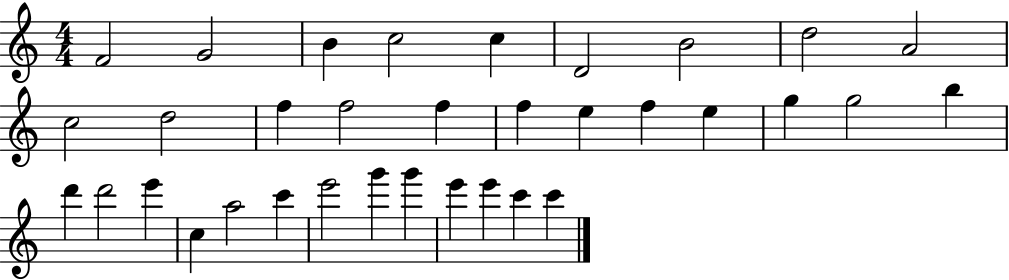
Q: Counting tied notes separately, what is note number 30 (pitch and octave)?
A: G6